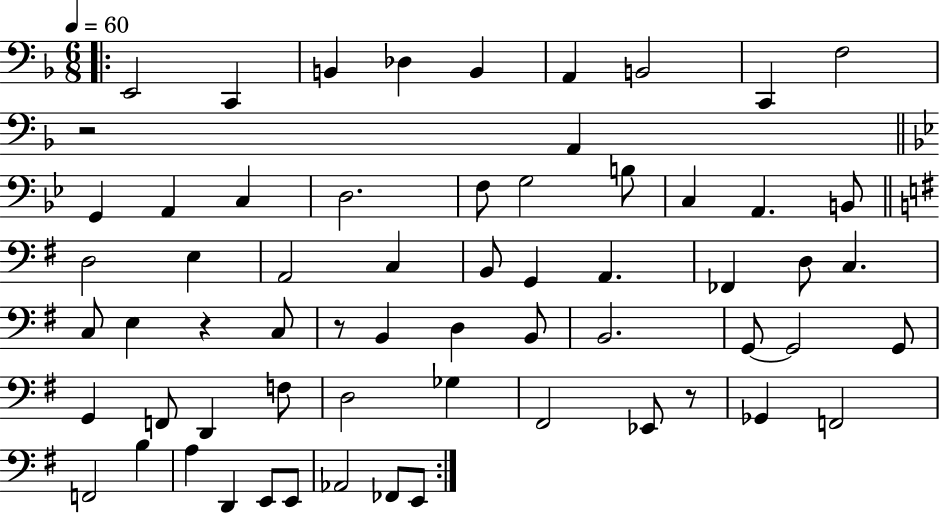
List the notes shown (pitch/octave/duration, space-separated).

E2/h C2/q B2/q Db3/q B2/q A2/q B2/h C2/q F3/h R/h A2/q G2/q A2/q C3/q D3/h. F3/e G3/h B3/e C3/q A2/q. B2/e D3/h E3/q A2/h C3/q B2/e G2/q A2/q. Fb2/q D3/e C3/q. C3/e E3/q R/q C3/e R/e B2/q D3/q B2/e B2/h. G2/e G2/h G2/e G2/q F2/e D2/q F3/e D3/h Gb3/q F#2/h Eb2/e R/e Gb2/q F2/h F2/h B3/q A3/q D2/q E2/e E2/e Ab2/h Fb2/e E2/e